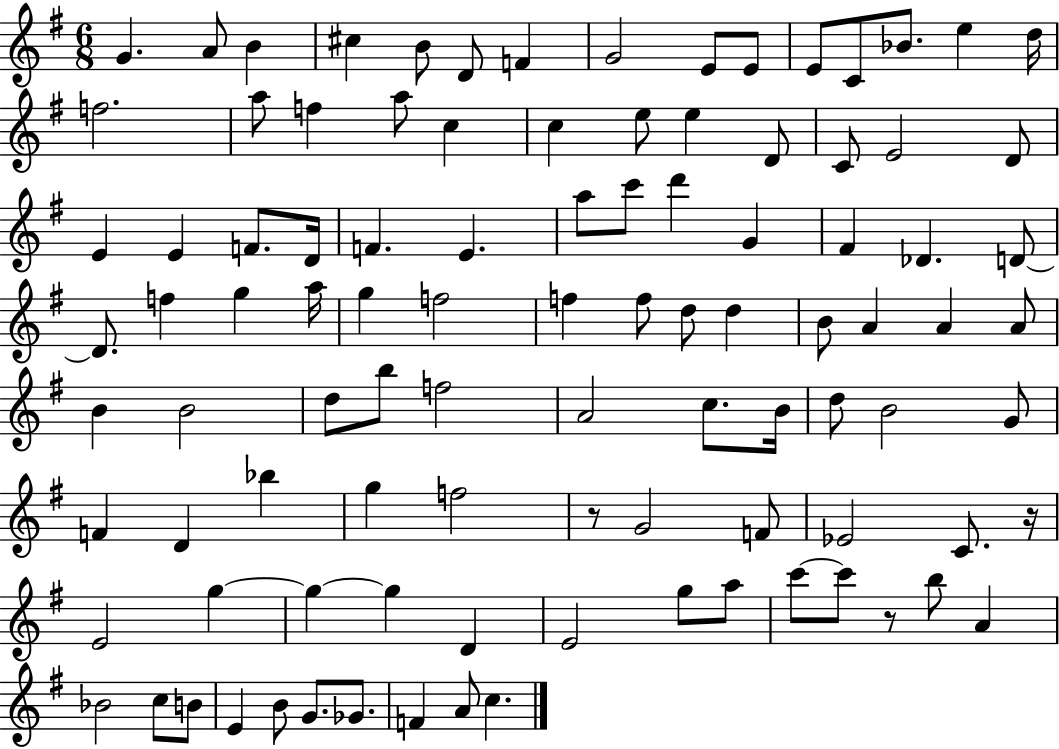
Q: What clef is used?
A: treble